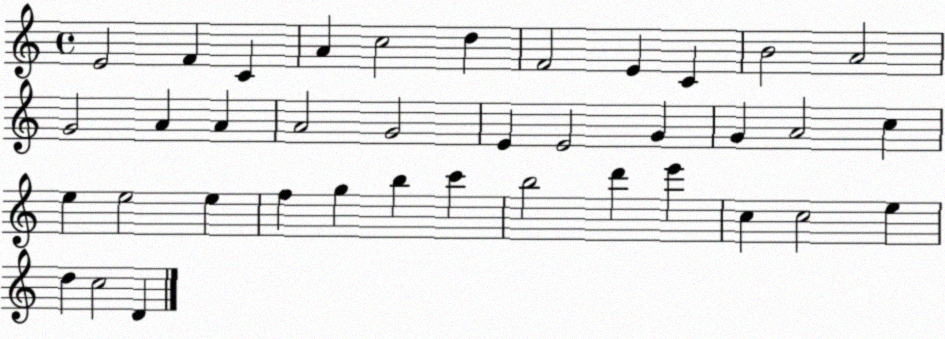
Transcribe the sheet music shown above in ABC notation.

X:1
T:
M:C
L:1/8
K:C
E4 F2 C2 | A2 c4 d2 | F4 E2 C2 | B4 A4 |
G4 A2 A2 | A4 G4 | E2 E4 G2 | G2 A4 c2 |
e2 e4 e2 | f2 g2 b2 c'2 | b4 d'2 e'2 | c2 c4 e2 |
d2 c4 D2 |]